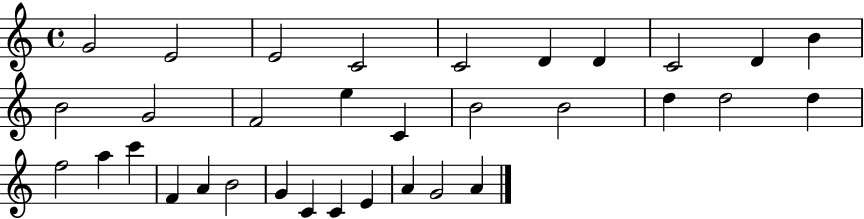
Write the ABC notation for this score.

X:1
T:
M:C
L:1/8
K:C
G4 E4 | E4 C4 | C4 D2 D2 | C4 D2 B2 |
B4 G4 | F4 e2 C2 | B4 B4 | d2 d4 d2 |
f4 a2 c'2 | F2 A2 B4 | G2 C2 C2 E2 | A2 G4 A2 |]